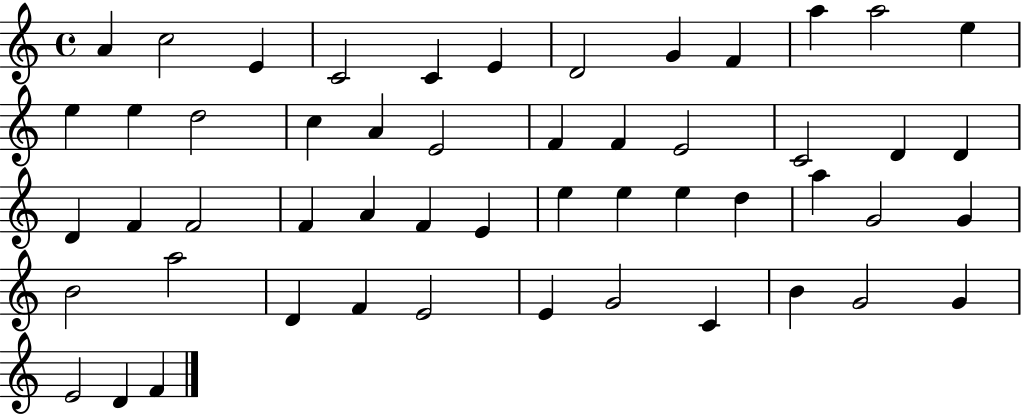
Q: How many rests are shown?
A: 0